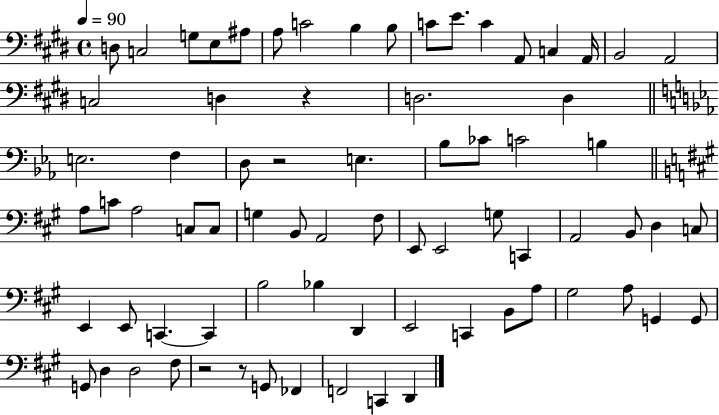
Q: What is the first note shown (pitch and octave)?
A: D3